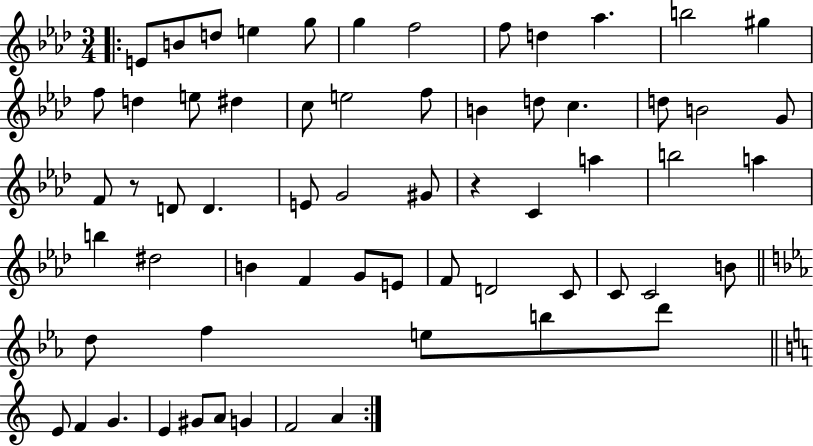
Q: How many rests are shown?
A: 2